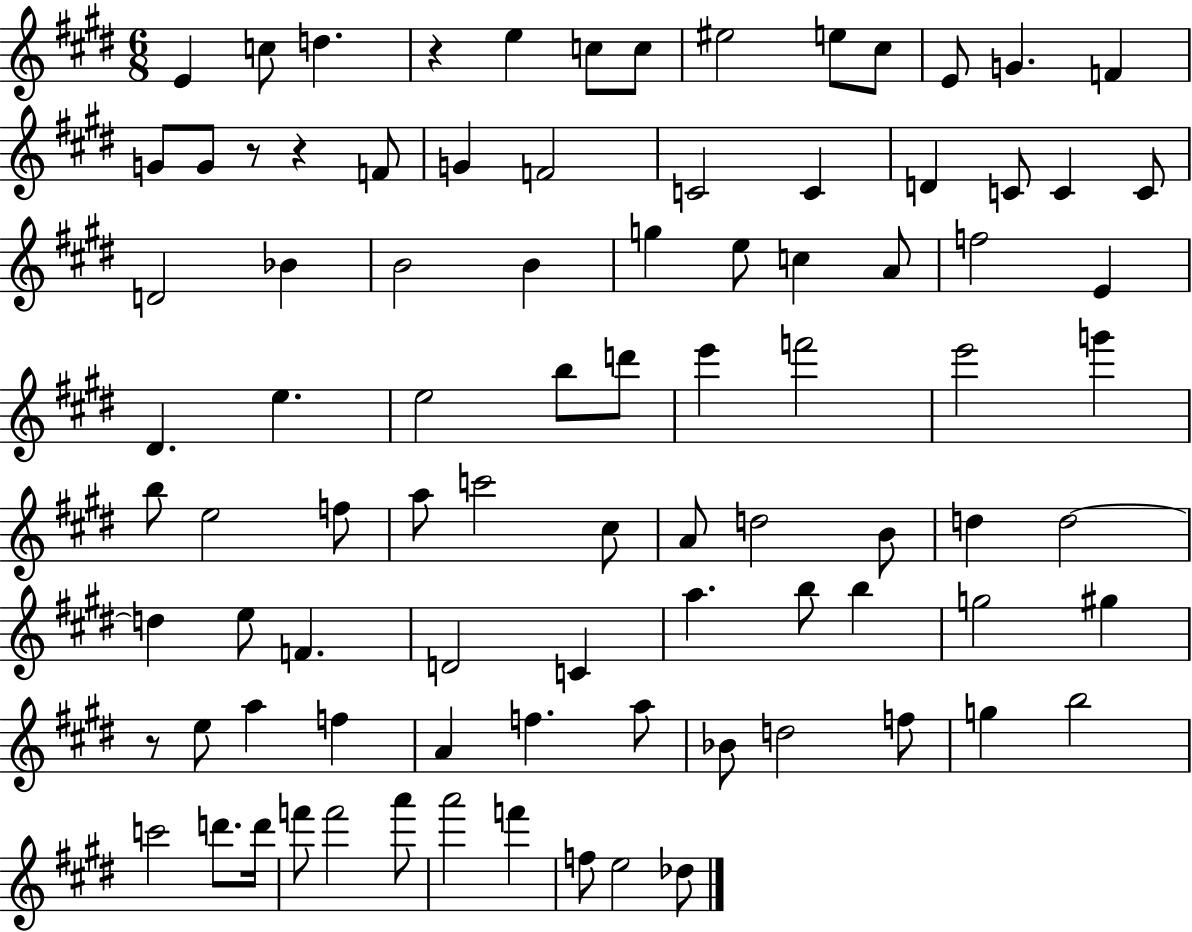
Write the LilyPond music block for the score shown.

{
  \clef treble
  \numericTimeSignature
  \time 6/8
  \key e \major
  e'4 c''8 d''4. | r4 e''4 c''8 c''8 | eis''2 e''8 cis''8 | e'8 g'4. f'4 | \break g'8 g'8 r8 r4 f'8 | g'4 f'2 | c'2 c'4 | d'4 c'8 c'4 c'8 | \break d'2 bes'4 | b'2 b'4 | g''4 e''8 c''4 a'8 | f''2 e'4 | \break dis'4. e''4. | e''2 b''8 d'''8 | e'''4 f'''2 | e'''2 g'''4 | \break b''8 e''2 f''8 | a''8 c'''2 cis''8 | a'8 d''2 b'8 | d''4 d''2~ | \break d''4 e''8 f'4. | d'2 c'4 | a''4. b''8 b''4 | g''2 gis''4 | \break r8 e''8 a''4 f''4 | a'4 f''4. a''8 | bes'8 d''2 f''8 | g''4 b''2 | \break c'''2 d'''8. d'''16 | f'''8 f'''2 a'''8 | a'''2 f'''4 | f''8 e''2 des''8 | \break \bar "|."
}